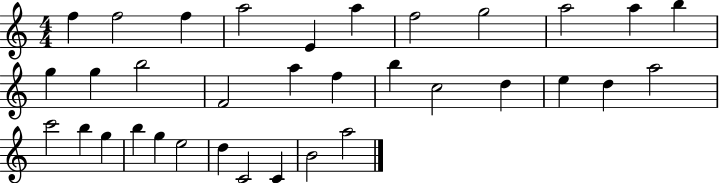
F5/q F5/h F5/q A5/h E4/q A5/q F5/h G5/h A5/h A5/q B5/q G5/q G5/q B5/h F4/h A5/q F5/q B5/q C5/h D5/q E5/q D5/q A5/h C6/h B5/q G5/q B5/q G5/q E5/h D5/q C4/h C4/q B4/h A5/h